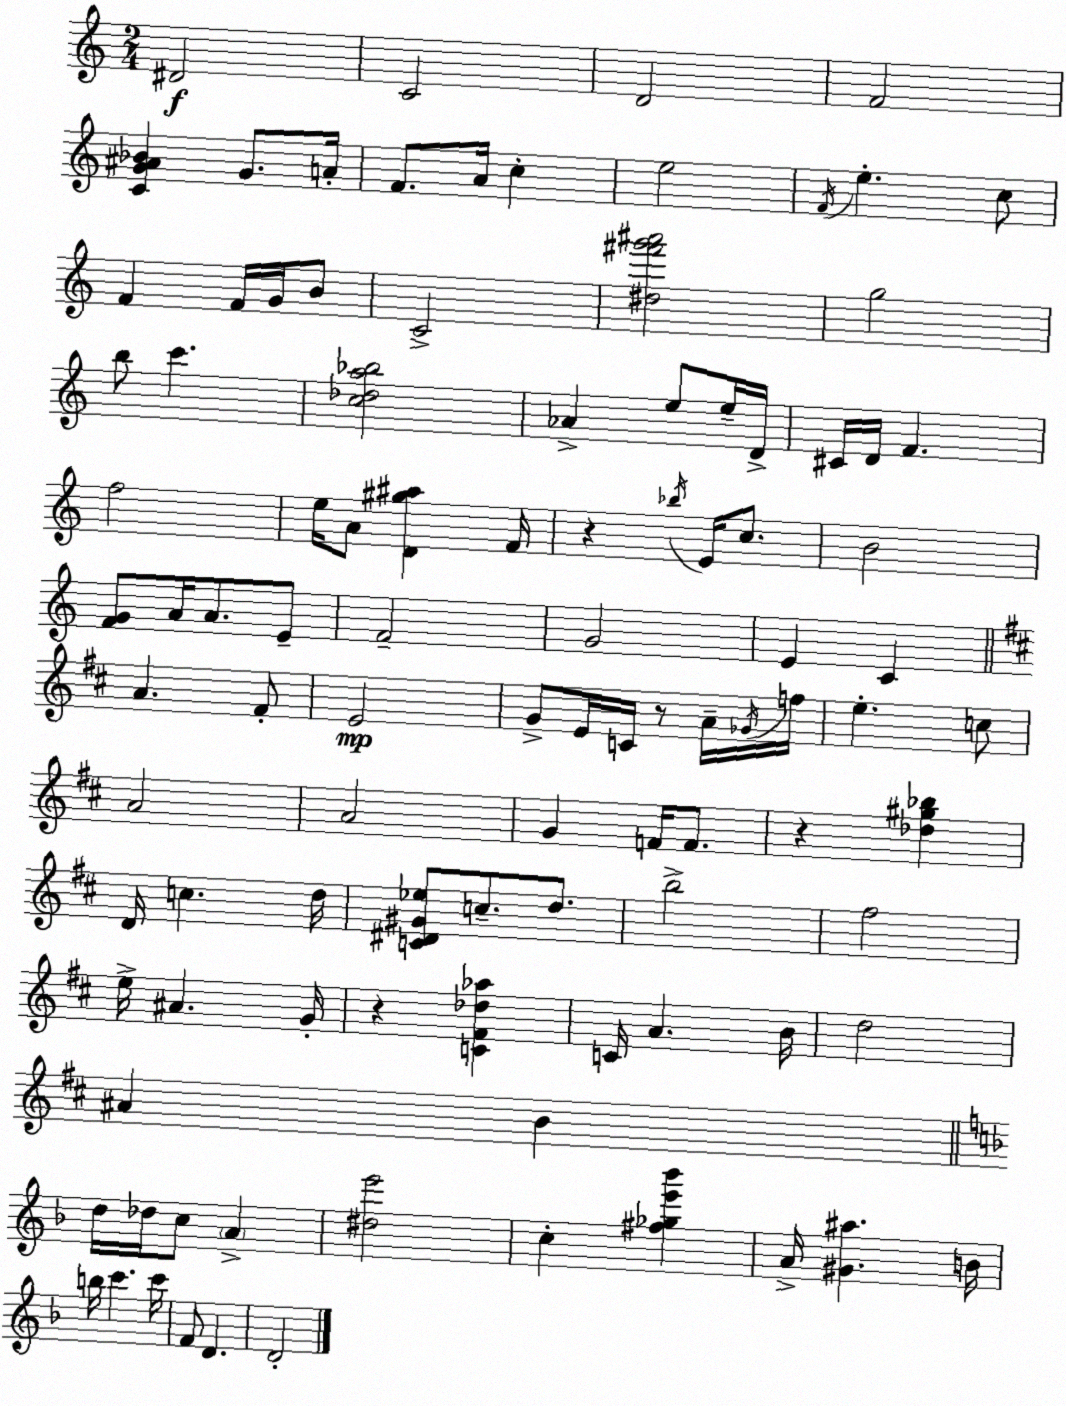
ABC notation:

X:1
T:
M:2/4
L:1/8
K:C
!f!^D4 | C4 | D4 | F4 |
[CG^A_B]2 G3/2 .=A/2 | F3/2 A/2 .c2 | e4 | {/F/2} .e3 c |
F2 F/2 G/2 B | !accent!C4 | [^d^f'g'^a']4 | g4 |
b c'3 | [c_da_b]4 | !accent!_A2 e !tenuto!e/2 !accent!D/2 | ^C/2 D/2 F3 |
f4 | e/2 A [D^g^a]2 F/2 | z2 {/_b/2} E/2 c3/2 | B4 |
[FG] A/2 A3/2 !tenuto!E | !tenuto!F4 | G4 | E2 C2 ||
K:D
A3 .F | !mp!E4 | !accent!G E/2 =C/2 z !tenuto!A/2 {/_G/2} =f/2 | .e3 =c |
A4 | A4 | G2 =F/2 =F3/2 | z2 [_d^g_b]2 |
D/2 =c3 d/2 | [=C^D^G_e] !tenuto!=c3/2 =d3/2 | !accent!b4 | f4 |
!accent!e/2 ^A3 .G/2 | z2 [=CF_d_a]2 | =C/2 A3 B/2 | d4 |
^A2 B2 ||
K:Dm
d/2 _d/2 c !accent!A2 | [^de']4 | .c2 [^f_ge'b']2 | !accent!A/2 [^G^a]3 =B/2 |
=b/2 c'3 c'/2 | F D3 | .D4 |]